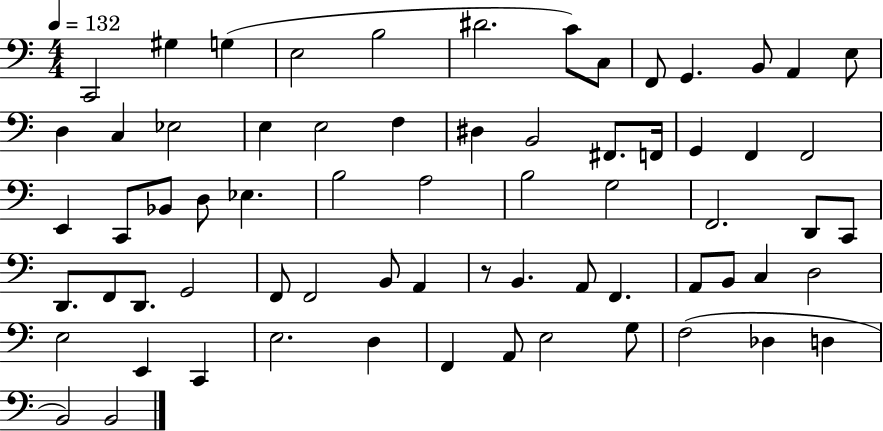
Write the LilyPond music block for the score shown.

{
  \clef bass
  \numericTimeSignature
  \time 4/4
  \key c \major
  \tempo 4 = 132
  c,2 gis4 g4( | e2 b2 | dis'2. c'8) c8 | f,8 g,4. b,8 a,4 e8 | \break d4 c4 ees2 | e4 e2 f4 | dis4 b,2 fis,8. f,16 | g,4 f,4 f,2 | \break e,4 c,8 bes,8 d8 ees4. | b2 a2 | b2 g2 | f,2. d,8 c,8 | \break d,8. f,8 d,8. g,2 | f,8 f,2 b,8 a,4 | r8 b,4. a,8 f,4. | a,8 b,8 c4 d2 | \break e2 e,4 c,4 | e2. d4 | f,4 a,8 e2 g8 | f2( des4 d4 | \break b,2) b,2 | \bar "|."
}